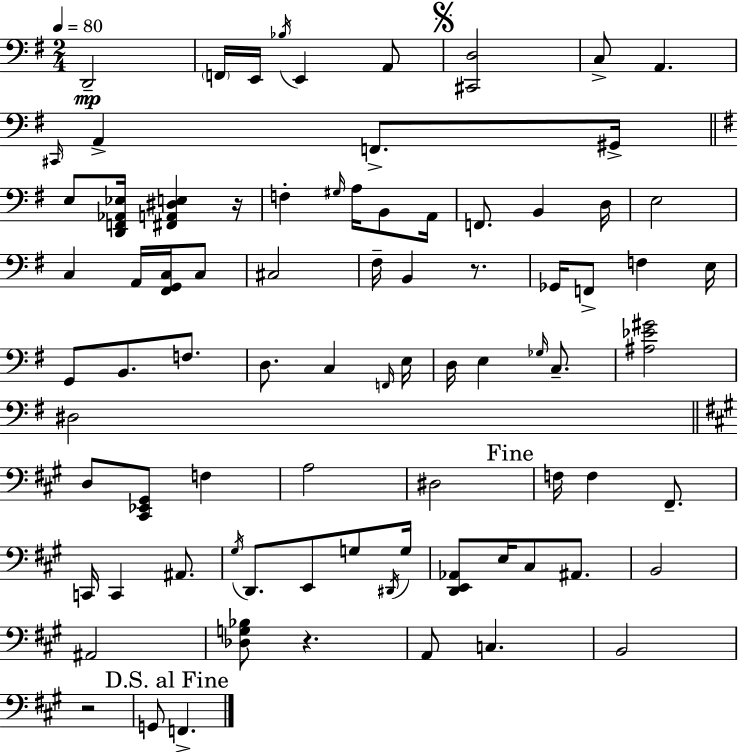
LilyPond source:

{
  \clef bass
  \numericTimeSignature
  \time 2/4
  \key g \major
  \tempo 4 = 80
  d,2--\mp | \parenthesize f,16 e,16 \acciaccatura { bes16 } e,4 a,8 | \mark \markup { \musicglyph "scripts.segno" } <cis, d>2 | c8-> a,4. | \break \grace { cis,16 } a,4-> f,8.-> gis,16-> | \bar "||" \break \key g \major e8 <d, f, aes, ees>16 <fis, a, dis e>4 r16 | f4-. \grace { gis16 } a16 b,8 a,16 | f,8. b,4 d16 | e2 | \break c4 a,16 <fis, g, c>16 c8 | cis2 | fis16-- b,4 r8. | ges,16 f,8-> f4 e16 | \break g,8 b,8. f8. | d8. c4 \grace { f,16 } e16 | d16 e4 \grace { ges16 } c8.-- | <ais ees' gis'>2 | \break dis2 | \bar "||" \break \key a \major d8 <cis, ees, gis,>8 f4 | a2 | dis2 | \once \override Score.RehearsalMark.break-visibility = #begin-of-line-invisible \once \override Score.RehearsalMark.self-alignment-X = #RIGHT \mark "Fine" f16 f4 fis,8.-- | \break c,16 c,4 ais,8. | \acciaccatura { gis16 } d,8. e,8 g8 \acciaccatura { dis,16 } g16 | <d, e, aes,>8 e16 cis8 ais,8. | b,2 | \break ais,2 | <des g bes>8 r4. | a,8 c4. | b,2 | \break r2 | g,8 f,4.-> | \once \override Score.RehearsalMark.break-visibility = #begin-of-line-invisible \once \override Score.RehearsalMark.self-alignment-X = #RIGHT \mark "D.S. al Fine" \bar "|."
}